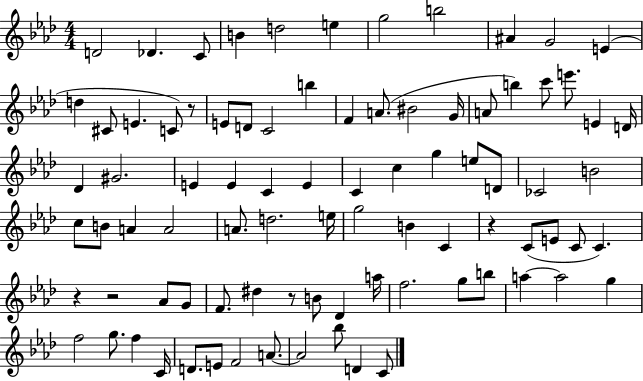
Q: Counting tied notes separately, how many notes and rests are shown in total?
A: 86